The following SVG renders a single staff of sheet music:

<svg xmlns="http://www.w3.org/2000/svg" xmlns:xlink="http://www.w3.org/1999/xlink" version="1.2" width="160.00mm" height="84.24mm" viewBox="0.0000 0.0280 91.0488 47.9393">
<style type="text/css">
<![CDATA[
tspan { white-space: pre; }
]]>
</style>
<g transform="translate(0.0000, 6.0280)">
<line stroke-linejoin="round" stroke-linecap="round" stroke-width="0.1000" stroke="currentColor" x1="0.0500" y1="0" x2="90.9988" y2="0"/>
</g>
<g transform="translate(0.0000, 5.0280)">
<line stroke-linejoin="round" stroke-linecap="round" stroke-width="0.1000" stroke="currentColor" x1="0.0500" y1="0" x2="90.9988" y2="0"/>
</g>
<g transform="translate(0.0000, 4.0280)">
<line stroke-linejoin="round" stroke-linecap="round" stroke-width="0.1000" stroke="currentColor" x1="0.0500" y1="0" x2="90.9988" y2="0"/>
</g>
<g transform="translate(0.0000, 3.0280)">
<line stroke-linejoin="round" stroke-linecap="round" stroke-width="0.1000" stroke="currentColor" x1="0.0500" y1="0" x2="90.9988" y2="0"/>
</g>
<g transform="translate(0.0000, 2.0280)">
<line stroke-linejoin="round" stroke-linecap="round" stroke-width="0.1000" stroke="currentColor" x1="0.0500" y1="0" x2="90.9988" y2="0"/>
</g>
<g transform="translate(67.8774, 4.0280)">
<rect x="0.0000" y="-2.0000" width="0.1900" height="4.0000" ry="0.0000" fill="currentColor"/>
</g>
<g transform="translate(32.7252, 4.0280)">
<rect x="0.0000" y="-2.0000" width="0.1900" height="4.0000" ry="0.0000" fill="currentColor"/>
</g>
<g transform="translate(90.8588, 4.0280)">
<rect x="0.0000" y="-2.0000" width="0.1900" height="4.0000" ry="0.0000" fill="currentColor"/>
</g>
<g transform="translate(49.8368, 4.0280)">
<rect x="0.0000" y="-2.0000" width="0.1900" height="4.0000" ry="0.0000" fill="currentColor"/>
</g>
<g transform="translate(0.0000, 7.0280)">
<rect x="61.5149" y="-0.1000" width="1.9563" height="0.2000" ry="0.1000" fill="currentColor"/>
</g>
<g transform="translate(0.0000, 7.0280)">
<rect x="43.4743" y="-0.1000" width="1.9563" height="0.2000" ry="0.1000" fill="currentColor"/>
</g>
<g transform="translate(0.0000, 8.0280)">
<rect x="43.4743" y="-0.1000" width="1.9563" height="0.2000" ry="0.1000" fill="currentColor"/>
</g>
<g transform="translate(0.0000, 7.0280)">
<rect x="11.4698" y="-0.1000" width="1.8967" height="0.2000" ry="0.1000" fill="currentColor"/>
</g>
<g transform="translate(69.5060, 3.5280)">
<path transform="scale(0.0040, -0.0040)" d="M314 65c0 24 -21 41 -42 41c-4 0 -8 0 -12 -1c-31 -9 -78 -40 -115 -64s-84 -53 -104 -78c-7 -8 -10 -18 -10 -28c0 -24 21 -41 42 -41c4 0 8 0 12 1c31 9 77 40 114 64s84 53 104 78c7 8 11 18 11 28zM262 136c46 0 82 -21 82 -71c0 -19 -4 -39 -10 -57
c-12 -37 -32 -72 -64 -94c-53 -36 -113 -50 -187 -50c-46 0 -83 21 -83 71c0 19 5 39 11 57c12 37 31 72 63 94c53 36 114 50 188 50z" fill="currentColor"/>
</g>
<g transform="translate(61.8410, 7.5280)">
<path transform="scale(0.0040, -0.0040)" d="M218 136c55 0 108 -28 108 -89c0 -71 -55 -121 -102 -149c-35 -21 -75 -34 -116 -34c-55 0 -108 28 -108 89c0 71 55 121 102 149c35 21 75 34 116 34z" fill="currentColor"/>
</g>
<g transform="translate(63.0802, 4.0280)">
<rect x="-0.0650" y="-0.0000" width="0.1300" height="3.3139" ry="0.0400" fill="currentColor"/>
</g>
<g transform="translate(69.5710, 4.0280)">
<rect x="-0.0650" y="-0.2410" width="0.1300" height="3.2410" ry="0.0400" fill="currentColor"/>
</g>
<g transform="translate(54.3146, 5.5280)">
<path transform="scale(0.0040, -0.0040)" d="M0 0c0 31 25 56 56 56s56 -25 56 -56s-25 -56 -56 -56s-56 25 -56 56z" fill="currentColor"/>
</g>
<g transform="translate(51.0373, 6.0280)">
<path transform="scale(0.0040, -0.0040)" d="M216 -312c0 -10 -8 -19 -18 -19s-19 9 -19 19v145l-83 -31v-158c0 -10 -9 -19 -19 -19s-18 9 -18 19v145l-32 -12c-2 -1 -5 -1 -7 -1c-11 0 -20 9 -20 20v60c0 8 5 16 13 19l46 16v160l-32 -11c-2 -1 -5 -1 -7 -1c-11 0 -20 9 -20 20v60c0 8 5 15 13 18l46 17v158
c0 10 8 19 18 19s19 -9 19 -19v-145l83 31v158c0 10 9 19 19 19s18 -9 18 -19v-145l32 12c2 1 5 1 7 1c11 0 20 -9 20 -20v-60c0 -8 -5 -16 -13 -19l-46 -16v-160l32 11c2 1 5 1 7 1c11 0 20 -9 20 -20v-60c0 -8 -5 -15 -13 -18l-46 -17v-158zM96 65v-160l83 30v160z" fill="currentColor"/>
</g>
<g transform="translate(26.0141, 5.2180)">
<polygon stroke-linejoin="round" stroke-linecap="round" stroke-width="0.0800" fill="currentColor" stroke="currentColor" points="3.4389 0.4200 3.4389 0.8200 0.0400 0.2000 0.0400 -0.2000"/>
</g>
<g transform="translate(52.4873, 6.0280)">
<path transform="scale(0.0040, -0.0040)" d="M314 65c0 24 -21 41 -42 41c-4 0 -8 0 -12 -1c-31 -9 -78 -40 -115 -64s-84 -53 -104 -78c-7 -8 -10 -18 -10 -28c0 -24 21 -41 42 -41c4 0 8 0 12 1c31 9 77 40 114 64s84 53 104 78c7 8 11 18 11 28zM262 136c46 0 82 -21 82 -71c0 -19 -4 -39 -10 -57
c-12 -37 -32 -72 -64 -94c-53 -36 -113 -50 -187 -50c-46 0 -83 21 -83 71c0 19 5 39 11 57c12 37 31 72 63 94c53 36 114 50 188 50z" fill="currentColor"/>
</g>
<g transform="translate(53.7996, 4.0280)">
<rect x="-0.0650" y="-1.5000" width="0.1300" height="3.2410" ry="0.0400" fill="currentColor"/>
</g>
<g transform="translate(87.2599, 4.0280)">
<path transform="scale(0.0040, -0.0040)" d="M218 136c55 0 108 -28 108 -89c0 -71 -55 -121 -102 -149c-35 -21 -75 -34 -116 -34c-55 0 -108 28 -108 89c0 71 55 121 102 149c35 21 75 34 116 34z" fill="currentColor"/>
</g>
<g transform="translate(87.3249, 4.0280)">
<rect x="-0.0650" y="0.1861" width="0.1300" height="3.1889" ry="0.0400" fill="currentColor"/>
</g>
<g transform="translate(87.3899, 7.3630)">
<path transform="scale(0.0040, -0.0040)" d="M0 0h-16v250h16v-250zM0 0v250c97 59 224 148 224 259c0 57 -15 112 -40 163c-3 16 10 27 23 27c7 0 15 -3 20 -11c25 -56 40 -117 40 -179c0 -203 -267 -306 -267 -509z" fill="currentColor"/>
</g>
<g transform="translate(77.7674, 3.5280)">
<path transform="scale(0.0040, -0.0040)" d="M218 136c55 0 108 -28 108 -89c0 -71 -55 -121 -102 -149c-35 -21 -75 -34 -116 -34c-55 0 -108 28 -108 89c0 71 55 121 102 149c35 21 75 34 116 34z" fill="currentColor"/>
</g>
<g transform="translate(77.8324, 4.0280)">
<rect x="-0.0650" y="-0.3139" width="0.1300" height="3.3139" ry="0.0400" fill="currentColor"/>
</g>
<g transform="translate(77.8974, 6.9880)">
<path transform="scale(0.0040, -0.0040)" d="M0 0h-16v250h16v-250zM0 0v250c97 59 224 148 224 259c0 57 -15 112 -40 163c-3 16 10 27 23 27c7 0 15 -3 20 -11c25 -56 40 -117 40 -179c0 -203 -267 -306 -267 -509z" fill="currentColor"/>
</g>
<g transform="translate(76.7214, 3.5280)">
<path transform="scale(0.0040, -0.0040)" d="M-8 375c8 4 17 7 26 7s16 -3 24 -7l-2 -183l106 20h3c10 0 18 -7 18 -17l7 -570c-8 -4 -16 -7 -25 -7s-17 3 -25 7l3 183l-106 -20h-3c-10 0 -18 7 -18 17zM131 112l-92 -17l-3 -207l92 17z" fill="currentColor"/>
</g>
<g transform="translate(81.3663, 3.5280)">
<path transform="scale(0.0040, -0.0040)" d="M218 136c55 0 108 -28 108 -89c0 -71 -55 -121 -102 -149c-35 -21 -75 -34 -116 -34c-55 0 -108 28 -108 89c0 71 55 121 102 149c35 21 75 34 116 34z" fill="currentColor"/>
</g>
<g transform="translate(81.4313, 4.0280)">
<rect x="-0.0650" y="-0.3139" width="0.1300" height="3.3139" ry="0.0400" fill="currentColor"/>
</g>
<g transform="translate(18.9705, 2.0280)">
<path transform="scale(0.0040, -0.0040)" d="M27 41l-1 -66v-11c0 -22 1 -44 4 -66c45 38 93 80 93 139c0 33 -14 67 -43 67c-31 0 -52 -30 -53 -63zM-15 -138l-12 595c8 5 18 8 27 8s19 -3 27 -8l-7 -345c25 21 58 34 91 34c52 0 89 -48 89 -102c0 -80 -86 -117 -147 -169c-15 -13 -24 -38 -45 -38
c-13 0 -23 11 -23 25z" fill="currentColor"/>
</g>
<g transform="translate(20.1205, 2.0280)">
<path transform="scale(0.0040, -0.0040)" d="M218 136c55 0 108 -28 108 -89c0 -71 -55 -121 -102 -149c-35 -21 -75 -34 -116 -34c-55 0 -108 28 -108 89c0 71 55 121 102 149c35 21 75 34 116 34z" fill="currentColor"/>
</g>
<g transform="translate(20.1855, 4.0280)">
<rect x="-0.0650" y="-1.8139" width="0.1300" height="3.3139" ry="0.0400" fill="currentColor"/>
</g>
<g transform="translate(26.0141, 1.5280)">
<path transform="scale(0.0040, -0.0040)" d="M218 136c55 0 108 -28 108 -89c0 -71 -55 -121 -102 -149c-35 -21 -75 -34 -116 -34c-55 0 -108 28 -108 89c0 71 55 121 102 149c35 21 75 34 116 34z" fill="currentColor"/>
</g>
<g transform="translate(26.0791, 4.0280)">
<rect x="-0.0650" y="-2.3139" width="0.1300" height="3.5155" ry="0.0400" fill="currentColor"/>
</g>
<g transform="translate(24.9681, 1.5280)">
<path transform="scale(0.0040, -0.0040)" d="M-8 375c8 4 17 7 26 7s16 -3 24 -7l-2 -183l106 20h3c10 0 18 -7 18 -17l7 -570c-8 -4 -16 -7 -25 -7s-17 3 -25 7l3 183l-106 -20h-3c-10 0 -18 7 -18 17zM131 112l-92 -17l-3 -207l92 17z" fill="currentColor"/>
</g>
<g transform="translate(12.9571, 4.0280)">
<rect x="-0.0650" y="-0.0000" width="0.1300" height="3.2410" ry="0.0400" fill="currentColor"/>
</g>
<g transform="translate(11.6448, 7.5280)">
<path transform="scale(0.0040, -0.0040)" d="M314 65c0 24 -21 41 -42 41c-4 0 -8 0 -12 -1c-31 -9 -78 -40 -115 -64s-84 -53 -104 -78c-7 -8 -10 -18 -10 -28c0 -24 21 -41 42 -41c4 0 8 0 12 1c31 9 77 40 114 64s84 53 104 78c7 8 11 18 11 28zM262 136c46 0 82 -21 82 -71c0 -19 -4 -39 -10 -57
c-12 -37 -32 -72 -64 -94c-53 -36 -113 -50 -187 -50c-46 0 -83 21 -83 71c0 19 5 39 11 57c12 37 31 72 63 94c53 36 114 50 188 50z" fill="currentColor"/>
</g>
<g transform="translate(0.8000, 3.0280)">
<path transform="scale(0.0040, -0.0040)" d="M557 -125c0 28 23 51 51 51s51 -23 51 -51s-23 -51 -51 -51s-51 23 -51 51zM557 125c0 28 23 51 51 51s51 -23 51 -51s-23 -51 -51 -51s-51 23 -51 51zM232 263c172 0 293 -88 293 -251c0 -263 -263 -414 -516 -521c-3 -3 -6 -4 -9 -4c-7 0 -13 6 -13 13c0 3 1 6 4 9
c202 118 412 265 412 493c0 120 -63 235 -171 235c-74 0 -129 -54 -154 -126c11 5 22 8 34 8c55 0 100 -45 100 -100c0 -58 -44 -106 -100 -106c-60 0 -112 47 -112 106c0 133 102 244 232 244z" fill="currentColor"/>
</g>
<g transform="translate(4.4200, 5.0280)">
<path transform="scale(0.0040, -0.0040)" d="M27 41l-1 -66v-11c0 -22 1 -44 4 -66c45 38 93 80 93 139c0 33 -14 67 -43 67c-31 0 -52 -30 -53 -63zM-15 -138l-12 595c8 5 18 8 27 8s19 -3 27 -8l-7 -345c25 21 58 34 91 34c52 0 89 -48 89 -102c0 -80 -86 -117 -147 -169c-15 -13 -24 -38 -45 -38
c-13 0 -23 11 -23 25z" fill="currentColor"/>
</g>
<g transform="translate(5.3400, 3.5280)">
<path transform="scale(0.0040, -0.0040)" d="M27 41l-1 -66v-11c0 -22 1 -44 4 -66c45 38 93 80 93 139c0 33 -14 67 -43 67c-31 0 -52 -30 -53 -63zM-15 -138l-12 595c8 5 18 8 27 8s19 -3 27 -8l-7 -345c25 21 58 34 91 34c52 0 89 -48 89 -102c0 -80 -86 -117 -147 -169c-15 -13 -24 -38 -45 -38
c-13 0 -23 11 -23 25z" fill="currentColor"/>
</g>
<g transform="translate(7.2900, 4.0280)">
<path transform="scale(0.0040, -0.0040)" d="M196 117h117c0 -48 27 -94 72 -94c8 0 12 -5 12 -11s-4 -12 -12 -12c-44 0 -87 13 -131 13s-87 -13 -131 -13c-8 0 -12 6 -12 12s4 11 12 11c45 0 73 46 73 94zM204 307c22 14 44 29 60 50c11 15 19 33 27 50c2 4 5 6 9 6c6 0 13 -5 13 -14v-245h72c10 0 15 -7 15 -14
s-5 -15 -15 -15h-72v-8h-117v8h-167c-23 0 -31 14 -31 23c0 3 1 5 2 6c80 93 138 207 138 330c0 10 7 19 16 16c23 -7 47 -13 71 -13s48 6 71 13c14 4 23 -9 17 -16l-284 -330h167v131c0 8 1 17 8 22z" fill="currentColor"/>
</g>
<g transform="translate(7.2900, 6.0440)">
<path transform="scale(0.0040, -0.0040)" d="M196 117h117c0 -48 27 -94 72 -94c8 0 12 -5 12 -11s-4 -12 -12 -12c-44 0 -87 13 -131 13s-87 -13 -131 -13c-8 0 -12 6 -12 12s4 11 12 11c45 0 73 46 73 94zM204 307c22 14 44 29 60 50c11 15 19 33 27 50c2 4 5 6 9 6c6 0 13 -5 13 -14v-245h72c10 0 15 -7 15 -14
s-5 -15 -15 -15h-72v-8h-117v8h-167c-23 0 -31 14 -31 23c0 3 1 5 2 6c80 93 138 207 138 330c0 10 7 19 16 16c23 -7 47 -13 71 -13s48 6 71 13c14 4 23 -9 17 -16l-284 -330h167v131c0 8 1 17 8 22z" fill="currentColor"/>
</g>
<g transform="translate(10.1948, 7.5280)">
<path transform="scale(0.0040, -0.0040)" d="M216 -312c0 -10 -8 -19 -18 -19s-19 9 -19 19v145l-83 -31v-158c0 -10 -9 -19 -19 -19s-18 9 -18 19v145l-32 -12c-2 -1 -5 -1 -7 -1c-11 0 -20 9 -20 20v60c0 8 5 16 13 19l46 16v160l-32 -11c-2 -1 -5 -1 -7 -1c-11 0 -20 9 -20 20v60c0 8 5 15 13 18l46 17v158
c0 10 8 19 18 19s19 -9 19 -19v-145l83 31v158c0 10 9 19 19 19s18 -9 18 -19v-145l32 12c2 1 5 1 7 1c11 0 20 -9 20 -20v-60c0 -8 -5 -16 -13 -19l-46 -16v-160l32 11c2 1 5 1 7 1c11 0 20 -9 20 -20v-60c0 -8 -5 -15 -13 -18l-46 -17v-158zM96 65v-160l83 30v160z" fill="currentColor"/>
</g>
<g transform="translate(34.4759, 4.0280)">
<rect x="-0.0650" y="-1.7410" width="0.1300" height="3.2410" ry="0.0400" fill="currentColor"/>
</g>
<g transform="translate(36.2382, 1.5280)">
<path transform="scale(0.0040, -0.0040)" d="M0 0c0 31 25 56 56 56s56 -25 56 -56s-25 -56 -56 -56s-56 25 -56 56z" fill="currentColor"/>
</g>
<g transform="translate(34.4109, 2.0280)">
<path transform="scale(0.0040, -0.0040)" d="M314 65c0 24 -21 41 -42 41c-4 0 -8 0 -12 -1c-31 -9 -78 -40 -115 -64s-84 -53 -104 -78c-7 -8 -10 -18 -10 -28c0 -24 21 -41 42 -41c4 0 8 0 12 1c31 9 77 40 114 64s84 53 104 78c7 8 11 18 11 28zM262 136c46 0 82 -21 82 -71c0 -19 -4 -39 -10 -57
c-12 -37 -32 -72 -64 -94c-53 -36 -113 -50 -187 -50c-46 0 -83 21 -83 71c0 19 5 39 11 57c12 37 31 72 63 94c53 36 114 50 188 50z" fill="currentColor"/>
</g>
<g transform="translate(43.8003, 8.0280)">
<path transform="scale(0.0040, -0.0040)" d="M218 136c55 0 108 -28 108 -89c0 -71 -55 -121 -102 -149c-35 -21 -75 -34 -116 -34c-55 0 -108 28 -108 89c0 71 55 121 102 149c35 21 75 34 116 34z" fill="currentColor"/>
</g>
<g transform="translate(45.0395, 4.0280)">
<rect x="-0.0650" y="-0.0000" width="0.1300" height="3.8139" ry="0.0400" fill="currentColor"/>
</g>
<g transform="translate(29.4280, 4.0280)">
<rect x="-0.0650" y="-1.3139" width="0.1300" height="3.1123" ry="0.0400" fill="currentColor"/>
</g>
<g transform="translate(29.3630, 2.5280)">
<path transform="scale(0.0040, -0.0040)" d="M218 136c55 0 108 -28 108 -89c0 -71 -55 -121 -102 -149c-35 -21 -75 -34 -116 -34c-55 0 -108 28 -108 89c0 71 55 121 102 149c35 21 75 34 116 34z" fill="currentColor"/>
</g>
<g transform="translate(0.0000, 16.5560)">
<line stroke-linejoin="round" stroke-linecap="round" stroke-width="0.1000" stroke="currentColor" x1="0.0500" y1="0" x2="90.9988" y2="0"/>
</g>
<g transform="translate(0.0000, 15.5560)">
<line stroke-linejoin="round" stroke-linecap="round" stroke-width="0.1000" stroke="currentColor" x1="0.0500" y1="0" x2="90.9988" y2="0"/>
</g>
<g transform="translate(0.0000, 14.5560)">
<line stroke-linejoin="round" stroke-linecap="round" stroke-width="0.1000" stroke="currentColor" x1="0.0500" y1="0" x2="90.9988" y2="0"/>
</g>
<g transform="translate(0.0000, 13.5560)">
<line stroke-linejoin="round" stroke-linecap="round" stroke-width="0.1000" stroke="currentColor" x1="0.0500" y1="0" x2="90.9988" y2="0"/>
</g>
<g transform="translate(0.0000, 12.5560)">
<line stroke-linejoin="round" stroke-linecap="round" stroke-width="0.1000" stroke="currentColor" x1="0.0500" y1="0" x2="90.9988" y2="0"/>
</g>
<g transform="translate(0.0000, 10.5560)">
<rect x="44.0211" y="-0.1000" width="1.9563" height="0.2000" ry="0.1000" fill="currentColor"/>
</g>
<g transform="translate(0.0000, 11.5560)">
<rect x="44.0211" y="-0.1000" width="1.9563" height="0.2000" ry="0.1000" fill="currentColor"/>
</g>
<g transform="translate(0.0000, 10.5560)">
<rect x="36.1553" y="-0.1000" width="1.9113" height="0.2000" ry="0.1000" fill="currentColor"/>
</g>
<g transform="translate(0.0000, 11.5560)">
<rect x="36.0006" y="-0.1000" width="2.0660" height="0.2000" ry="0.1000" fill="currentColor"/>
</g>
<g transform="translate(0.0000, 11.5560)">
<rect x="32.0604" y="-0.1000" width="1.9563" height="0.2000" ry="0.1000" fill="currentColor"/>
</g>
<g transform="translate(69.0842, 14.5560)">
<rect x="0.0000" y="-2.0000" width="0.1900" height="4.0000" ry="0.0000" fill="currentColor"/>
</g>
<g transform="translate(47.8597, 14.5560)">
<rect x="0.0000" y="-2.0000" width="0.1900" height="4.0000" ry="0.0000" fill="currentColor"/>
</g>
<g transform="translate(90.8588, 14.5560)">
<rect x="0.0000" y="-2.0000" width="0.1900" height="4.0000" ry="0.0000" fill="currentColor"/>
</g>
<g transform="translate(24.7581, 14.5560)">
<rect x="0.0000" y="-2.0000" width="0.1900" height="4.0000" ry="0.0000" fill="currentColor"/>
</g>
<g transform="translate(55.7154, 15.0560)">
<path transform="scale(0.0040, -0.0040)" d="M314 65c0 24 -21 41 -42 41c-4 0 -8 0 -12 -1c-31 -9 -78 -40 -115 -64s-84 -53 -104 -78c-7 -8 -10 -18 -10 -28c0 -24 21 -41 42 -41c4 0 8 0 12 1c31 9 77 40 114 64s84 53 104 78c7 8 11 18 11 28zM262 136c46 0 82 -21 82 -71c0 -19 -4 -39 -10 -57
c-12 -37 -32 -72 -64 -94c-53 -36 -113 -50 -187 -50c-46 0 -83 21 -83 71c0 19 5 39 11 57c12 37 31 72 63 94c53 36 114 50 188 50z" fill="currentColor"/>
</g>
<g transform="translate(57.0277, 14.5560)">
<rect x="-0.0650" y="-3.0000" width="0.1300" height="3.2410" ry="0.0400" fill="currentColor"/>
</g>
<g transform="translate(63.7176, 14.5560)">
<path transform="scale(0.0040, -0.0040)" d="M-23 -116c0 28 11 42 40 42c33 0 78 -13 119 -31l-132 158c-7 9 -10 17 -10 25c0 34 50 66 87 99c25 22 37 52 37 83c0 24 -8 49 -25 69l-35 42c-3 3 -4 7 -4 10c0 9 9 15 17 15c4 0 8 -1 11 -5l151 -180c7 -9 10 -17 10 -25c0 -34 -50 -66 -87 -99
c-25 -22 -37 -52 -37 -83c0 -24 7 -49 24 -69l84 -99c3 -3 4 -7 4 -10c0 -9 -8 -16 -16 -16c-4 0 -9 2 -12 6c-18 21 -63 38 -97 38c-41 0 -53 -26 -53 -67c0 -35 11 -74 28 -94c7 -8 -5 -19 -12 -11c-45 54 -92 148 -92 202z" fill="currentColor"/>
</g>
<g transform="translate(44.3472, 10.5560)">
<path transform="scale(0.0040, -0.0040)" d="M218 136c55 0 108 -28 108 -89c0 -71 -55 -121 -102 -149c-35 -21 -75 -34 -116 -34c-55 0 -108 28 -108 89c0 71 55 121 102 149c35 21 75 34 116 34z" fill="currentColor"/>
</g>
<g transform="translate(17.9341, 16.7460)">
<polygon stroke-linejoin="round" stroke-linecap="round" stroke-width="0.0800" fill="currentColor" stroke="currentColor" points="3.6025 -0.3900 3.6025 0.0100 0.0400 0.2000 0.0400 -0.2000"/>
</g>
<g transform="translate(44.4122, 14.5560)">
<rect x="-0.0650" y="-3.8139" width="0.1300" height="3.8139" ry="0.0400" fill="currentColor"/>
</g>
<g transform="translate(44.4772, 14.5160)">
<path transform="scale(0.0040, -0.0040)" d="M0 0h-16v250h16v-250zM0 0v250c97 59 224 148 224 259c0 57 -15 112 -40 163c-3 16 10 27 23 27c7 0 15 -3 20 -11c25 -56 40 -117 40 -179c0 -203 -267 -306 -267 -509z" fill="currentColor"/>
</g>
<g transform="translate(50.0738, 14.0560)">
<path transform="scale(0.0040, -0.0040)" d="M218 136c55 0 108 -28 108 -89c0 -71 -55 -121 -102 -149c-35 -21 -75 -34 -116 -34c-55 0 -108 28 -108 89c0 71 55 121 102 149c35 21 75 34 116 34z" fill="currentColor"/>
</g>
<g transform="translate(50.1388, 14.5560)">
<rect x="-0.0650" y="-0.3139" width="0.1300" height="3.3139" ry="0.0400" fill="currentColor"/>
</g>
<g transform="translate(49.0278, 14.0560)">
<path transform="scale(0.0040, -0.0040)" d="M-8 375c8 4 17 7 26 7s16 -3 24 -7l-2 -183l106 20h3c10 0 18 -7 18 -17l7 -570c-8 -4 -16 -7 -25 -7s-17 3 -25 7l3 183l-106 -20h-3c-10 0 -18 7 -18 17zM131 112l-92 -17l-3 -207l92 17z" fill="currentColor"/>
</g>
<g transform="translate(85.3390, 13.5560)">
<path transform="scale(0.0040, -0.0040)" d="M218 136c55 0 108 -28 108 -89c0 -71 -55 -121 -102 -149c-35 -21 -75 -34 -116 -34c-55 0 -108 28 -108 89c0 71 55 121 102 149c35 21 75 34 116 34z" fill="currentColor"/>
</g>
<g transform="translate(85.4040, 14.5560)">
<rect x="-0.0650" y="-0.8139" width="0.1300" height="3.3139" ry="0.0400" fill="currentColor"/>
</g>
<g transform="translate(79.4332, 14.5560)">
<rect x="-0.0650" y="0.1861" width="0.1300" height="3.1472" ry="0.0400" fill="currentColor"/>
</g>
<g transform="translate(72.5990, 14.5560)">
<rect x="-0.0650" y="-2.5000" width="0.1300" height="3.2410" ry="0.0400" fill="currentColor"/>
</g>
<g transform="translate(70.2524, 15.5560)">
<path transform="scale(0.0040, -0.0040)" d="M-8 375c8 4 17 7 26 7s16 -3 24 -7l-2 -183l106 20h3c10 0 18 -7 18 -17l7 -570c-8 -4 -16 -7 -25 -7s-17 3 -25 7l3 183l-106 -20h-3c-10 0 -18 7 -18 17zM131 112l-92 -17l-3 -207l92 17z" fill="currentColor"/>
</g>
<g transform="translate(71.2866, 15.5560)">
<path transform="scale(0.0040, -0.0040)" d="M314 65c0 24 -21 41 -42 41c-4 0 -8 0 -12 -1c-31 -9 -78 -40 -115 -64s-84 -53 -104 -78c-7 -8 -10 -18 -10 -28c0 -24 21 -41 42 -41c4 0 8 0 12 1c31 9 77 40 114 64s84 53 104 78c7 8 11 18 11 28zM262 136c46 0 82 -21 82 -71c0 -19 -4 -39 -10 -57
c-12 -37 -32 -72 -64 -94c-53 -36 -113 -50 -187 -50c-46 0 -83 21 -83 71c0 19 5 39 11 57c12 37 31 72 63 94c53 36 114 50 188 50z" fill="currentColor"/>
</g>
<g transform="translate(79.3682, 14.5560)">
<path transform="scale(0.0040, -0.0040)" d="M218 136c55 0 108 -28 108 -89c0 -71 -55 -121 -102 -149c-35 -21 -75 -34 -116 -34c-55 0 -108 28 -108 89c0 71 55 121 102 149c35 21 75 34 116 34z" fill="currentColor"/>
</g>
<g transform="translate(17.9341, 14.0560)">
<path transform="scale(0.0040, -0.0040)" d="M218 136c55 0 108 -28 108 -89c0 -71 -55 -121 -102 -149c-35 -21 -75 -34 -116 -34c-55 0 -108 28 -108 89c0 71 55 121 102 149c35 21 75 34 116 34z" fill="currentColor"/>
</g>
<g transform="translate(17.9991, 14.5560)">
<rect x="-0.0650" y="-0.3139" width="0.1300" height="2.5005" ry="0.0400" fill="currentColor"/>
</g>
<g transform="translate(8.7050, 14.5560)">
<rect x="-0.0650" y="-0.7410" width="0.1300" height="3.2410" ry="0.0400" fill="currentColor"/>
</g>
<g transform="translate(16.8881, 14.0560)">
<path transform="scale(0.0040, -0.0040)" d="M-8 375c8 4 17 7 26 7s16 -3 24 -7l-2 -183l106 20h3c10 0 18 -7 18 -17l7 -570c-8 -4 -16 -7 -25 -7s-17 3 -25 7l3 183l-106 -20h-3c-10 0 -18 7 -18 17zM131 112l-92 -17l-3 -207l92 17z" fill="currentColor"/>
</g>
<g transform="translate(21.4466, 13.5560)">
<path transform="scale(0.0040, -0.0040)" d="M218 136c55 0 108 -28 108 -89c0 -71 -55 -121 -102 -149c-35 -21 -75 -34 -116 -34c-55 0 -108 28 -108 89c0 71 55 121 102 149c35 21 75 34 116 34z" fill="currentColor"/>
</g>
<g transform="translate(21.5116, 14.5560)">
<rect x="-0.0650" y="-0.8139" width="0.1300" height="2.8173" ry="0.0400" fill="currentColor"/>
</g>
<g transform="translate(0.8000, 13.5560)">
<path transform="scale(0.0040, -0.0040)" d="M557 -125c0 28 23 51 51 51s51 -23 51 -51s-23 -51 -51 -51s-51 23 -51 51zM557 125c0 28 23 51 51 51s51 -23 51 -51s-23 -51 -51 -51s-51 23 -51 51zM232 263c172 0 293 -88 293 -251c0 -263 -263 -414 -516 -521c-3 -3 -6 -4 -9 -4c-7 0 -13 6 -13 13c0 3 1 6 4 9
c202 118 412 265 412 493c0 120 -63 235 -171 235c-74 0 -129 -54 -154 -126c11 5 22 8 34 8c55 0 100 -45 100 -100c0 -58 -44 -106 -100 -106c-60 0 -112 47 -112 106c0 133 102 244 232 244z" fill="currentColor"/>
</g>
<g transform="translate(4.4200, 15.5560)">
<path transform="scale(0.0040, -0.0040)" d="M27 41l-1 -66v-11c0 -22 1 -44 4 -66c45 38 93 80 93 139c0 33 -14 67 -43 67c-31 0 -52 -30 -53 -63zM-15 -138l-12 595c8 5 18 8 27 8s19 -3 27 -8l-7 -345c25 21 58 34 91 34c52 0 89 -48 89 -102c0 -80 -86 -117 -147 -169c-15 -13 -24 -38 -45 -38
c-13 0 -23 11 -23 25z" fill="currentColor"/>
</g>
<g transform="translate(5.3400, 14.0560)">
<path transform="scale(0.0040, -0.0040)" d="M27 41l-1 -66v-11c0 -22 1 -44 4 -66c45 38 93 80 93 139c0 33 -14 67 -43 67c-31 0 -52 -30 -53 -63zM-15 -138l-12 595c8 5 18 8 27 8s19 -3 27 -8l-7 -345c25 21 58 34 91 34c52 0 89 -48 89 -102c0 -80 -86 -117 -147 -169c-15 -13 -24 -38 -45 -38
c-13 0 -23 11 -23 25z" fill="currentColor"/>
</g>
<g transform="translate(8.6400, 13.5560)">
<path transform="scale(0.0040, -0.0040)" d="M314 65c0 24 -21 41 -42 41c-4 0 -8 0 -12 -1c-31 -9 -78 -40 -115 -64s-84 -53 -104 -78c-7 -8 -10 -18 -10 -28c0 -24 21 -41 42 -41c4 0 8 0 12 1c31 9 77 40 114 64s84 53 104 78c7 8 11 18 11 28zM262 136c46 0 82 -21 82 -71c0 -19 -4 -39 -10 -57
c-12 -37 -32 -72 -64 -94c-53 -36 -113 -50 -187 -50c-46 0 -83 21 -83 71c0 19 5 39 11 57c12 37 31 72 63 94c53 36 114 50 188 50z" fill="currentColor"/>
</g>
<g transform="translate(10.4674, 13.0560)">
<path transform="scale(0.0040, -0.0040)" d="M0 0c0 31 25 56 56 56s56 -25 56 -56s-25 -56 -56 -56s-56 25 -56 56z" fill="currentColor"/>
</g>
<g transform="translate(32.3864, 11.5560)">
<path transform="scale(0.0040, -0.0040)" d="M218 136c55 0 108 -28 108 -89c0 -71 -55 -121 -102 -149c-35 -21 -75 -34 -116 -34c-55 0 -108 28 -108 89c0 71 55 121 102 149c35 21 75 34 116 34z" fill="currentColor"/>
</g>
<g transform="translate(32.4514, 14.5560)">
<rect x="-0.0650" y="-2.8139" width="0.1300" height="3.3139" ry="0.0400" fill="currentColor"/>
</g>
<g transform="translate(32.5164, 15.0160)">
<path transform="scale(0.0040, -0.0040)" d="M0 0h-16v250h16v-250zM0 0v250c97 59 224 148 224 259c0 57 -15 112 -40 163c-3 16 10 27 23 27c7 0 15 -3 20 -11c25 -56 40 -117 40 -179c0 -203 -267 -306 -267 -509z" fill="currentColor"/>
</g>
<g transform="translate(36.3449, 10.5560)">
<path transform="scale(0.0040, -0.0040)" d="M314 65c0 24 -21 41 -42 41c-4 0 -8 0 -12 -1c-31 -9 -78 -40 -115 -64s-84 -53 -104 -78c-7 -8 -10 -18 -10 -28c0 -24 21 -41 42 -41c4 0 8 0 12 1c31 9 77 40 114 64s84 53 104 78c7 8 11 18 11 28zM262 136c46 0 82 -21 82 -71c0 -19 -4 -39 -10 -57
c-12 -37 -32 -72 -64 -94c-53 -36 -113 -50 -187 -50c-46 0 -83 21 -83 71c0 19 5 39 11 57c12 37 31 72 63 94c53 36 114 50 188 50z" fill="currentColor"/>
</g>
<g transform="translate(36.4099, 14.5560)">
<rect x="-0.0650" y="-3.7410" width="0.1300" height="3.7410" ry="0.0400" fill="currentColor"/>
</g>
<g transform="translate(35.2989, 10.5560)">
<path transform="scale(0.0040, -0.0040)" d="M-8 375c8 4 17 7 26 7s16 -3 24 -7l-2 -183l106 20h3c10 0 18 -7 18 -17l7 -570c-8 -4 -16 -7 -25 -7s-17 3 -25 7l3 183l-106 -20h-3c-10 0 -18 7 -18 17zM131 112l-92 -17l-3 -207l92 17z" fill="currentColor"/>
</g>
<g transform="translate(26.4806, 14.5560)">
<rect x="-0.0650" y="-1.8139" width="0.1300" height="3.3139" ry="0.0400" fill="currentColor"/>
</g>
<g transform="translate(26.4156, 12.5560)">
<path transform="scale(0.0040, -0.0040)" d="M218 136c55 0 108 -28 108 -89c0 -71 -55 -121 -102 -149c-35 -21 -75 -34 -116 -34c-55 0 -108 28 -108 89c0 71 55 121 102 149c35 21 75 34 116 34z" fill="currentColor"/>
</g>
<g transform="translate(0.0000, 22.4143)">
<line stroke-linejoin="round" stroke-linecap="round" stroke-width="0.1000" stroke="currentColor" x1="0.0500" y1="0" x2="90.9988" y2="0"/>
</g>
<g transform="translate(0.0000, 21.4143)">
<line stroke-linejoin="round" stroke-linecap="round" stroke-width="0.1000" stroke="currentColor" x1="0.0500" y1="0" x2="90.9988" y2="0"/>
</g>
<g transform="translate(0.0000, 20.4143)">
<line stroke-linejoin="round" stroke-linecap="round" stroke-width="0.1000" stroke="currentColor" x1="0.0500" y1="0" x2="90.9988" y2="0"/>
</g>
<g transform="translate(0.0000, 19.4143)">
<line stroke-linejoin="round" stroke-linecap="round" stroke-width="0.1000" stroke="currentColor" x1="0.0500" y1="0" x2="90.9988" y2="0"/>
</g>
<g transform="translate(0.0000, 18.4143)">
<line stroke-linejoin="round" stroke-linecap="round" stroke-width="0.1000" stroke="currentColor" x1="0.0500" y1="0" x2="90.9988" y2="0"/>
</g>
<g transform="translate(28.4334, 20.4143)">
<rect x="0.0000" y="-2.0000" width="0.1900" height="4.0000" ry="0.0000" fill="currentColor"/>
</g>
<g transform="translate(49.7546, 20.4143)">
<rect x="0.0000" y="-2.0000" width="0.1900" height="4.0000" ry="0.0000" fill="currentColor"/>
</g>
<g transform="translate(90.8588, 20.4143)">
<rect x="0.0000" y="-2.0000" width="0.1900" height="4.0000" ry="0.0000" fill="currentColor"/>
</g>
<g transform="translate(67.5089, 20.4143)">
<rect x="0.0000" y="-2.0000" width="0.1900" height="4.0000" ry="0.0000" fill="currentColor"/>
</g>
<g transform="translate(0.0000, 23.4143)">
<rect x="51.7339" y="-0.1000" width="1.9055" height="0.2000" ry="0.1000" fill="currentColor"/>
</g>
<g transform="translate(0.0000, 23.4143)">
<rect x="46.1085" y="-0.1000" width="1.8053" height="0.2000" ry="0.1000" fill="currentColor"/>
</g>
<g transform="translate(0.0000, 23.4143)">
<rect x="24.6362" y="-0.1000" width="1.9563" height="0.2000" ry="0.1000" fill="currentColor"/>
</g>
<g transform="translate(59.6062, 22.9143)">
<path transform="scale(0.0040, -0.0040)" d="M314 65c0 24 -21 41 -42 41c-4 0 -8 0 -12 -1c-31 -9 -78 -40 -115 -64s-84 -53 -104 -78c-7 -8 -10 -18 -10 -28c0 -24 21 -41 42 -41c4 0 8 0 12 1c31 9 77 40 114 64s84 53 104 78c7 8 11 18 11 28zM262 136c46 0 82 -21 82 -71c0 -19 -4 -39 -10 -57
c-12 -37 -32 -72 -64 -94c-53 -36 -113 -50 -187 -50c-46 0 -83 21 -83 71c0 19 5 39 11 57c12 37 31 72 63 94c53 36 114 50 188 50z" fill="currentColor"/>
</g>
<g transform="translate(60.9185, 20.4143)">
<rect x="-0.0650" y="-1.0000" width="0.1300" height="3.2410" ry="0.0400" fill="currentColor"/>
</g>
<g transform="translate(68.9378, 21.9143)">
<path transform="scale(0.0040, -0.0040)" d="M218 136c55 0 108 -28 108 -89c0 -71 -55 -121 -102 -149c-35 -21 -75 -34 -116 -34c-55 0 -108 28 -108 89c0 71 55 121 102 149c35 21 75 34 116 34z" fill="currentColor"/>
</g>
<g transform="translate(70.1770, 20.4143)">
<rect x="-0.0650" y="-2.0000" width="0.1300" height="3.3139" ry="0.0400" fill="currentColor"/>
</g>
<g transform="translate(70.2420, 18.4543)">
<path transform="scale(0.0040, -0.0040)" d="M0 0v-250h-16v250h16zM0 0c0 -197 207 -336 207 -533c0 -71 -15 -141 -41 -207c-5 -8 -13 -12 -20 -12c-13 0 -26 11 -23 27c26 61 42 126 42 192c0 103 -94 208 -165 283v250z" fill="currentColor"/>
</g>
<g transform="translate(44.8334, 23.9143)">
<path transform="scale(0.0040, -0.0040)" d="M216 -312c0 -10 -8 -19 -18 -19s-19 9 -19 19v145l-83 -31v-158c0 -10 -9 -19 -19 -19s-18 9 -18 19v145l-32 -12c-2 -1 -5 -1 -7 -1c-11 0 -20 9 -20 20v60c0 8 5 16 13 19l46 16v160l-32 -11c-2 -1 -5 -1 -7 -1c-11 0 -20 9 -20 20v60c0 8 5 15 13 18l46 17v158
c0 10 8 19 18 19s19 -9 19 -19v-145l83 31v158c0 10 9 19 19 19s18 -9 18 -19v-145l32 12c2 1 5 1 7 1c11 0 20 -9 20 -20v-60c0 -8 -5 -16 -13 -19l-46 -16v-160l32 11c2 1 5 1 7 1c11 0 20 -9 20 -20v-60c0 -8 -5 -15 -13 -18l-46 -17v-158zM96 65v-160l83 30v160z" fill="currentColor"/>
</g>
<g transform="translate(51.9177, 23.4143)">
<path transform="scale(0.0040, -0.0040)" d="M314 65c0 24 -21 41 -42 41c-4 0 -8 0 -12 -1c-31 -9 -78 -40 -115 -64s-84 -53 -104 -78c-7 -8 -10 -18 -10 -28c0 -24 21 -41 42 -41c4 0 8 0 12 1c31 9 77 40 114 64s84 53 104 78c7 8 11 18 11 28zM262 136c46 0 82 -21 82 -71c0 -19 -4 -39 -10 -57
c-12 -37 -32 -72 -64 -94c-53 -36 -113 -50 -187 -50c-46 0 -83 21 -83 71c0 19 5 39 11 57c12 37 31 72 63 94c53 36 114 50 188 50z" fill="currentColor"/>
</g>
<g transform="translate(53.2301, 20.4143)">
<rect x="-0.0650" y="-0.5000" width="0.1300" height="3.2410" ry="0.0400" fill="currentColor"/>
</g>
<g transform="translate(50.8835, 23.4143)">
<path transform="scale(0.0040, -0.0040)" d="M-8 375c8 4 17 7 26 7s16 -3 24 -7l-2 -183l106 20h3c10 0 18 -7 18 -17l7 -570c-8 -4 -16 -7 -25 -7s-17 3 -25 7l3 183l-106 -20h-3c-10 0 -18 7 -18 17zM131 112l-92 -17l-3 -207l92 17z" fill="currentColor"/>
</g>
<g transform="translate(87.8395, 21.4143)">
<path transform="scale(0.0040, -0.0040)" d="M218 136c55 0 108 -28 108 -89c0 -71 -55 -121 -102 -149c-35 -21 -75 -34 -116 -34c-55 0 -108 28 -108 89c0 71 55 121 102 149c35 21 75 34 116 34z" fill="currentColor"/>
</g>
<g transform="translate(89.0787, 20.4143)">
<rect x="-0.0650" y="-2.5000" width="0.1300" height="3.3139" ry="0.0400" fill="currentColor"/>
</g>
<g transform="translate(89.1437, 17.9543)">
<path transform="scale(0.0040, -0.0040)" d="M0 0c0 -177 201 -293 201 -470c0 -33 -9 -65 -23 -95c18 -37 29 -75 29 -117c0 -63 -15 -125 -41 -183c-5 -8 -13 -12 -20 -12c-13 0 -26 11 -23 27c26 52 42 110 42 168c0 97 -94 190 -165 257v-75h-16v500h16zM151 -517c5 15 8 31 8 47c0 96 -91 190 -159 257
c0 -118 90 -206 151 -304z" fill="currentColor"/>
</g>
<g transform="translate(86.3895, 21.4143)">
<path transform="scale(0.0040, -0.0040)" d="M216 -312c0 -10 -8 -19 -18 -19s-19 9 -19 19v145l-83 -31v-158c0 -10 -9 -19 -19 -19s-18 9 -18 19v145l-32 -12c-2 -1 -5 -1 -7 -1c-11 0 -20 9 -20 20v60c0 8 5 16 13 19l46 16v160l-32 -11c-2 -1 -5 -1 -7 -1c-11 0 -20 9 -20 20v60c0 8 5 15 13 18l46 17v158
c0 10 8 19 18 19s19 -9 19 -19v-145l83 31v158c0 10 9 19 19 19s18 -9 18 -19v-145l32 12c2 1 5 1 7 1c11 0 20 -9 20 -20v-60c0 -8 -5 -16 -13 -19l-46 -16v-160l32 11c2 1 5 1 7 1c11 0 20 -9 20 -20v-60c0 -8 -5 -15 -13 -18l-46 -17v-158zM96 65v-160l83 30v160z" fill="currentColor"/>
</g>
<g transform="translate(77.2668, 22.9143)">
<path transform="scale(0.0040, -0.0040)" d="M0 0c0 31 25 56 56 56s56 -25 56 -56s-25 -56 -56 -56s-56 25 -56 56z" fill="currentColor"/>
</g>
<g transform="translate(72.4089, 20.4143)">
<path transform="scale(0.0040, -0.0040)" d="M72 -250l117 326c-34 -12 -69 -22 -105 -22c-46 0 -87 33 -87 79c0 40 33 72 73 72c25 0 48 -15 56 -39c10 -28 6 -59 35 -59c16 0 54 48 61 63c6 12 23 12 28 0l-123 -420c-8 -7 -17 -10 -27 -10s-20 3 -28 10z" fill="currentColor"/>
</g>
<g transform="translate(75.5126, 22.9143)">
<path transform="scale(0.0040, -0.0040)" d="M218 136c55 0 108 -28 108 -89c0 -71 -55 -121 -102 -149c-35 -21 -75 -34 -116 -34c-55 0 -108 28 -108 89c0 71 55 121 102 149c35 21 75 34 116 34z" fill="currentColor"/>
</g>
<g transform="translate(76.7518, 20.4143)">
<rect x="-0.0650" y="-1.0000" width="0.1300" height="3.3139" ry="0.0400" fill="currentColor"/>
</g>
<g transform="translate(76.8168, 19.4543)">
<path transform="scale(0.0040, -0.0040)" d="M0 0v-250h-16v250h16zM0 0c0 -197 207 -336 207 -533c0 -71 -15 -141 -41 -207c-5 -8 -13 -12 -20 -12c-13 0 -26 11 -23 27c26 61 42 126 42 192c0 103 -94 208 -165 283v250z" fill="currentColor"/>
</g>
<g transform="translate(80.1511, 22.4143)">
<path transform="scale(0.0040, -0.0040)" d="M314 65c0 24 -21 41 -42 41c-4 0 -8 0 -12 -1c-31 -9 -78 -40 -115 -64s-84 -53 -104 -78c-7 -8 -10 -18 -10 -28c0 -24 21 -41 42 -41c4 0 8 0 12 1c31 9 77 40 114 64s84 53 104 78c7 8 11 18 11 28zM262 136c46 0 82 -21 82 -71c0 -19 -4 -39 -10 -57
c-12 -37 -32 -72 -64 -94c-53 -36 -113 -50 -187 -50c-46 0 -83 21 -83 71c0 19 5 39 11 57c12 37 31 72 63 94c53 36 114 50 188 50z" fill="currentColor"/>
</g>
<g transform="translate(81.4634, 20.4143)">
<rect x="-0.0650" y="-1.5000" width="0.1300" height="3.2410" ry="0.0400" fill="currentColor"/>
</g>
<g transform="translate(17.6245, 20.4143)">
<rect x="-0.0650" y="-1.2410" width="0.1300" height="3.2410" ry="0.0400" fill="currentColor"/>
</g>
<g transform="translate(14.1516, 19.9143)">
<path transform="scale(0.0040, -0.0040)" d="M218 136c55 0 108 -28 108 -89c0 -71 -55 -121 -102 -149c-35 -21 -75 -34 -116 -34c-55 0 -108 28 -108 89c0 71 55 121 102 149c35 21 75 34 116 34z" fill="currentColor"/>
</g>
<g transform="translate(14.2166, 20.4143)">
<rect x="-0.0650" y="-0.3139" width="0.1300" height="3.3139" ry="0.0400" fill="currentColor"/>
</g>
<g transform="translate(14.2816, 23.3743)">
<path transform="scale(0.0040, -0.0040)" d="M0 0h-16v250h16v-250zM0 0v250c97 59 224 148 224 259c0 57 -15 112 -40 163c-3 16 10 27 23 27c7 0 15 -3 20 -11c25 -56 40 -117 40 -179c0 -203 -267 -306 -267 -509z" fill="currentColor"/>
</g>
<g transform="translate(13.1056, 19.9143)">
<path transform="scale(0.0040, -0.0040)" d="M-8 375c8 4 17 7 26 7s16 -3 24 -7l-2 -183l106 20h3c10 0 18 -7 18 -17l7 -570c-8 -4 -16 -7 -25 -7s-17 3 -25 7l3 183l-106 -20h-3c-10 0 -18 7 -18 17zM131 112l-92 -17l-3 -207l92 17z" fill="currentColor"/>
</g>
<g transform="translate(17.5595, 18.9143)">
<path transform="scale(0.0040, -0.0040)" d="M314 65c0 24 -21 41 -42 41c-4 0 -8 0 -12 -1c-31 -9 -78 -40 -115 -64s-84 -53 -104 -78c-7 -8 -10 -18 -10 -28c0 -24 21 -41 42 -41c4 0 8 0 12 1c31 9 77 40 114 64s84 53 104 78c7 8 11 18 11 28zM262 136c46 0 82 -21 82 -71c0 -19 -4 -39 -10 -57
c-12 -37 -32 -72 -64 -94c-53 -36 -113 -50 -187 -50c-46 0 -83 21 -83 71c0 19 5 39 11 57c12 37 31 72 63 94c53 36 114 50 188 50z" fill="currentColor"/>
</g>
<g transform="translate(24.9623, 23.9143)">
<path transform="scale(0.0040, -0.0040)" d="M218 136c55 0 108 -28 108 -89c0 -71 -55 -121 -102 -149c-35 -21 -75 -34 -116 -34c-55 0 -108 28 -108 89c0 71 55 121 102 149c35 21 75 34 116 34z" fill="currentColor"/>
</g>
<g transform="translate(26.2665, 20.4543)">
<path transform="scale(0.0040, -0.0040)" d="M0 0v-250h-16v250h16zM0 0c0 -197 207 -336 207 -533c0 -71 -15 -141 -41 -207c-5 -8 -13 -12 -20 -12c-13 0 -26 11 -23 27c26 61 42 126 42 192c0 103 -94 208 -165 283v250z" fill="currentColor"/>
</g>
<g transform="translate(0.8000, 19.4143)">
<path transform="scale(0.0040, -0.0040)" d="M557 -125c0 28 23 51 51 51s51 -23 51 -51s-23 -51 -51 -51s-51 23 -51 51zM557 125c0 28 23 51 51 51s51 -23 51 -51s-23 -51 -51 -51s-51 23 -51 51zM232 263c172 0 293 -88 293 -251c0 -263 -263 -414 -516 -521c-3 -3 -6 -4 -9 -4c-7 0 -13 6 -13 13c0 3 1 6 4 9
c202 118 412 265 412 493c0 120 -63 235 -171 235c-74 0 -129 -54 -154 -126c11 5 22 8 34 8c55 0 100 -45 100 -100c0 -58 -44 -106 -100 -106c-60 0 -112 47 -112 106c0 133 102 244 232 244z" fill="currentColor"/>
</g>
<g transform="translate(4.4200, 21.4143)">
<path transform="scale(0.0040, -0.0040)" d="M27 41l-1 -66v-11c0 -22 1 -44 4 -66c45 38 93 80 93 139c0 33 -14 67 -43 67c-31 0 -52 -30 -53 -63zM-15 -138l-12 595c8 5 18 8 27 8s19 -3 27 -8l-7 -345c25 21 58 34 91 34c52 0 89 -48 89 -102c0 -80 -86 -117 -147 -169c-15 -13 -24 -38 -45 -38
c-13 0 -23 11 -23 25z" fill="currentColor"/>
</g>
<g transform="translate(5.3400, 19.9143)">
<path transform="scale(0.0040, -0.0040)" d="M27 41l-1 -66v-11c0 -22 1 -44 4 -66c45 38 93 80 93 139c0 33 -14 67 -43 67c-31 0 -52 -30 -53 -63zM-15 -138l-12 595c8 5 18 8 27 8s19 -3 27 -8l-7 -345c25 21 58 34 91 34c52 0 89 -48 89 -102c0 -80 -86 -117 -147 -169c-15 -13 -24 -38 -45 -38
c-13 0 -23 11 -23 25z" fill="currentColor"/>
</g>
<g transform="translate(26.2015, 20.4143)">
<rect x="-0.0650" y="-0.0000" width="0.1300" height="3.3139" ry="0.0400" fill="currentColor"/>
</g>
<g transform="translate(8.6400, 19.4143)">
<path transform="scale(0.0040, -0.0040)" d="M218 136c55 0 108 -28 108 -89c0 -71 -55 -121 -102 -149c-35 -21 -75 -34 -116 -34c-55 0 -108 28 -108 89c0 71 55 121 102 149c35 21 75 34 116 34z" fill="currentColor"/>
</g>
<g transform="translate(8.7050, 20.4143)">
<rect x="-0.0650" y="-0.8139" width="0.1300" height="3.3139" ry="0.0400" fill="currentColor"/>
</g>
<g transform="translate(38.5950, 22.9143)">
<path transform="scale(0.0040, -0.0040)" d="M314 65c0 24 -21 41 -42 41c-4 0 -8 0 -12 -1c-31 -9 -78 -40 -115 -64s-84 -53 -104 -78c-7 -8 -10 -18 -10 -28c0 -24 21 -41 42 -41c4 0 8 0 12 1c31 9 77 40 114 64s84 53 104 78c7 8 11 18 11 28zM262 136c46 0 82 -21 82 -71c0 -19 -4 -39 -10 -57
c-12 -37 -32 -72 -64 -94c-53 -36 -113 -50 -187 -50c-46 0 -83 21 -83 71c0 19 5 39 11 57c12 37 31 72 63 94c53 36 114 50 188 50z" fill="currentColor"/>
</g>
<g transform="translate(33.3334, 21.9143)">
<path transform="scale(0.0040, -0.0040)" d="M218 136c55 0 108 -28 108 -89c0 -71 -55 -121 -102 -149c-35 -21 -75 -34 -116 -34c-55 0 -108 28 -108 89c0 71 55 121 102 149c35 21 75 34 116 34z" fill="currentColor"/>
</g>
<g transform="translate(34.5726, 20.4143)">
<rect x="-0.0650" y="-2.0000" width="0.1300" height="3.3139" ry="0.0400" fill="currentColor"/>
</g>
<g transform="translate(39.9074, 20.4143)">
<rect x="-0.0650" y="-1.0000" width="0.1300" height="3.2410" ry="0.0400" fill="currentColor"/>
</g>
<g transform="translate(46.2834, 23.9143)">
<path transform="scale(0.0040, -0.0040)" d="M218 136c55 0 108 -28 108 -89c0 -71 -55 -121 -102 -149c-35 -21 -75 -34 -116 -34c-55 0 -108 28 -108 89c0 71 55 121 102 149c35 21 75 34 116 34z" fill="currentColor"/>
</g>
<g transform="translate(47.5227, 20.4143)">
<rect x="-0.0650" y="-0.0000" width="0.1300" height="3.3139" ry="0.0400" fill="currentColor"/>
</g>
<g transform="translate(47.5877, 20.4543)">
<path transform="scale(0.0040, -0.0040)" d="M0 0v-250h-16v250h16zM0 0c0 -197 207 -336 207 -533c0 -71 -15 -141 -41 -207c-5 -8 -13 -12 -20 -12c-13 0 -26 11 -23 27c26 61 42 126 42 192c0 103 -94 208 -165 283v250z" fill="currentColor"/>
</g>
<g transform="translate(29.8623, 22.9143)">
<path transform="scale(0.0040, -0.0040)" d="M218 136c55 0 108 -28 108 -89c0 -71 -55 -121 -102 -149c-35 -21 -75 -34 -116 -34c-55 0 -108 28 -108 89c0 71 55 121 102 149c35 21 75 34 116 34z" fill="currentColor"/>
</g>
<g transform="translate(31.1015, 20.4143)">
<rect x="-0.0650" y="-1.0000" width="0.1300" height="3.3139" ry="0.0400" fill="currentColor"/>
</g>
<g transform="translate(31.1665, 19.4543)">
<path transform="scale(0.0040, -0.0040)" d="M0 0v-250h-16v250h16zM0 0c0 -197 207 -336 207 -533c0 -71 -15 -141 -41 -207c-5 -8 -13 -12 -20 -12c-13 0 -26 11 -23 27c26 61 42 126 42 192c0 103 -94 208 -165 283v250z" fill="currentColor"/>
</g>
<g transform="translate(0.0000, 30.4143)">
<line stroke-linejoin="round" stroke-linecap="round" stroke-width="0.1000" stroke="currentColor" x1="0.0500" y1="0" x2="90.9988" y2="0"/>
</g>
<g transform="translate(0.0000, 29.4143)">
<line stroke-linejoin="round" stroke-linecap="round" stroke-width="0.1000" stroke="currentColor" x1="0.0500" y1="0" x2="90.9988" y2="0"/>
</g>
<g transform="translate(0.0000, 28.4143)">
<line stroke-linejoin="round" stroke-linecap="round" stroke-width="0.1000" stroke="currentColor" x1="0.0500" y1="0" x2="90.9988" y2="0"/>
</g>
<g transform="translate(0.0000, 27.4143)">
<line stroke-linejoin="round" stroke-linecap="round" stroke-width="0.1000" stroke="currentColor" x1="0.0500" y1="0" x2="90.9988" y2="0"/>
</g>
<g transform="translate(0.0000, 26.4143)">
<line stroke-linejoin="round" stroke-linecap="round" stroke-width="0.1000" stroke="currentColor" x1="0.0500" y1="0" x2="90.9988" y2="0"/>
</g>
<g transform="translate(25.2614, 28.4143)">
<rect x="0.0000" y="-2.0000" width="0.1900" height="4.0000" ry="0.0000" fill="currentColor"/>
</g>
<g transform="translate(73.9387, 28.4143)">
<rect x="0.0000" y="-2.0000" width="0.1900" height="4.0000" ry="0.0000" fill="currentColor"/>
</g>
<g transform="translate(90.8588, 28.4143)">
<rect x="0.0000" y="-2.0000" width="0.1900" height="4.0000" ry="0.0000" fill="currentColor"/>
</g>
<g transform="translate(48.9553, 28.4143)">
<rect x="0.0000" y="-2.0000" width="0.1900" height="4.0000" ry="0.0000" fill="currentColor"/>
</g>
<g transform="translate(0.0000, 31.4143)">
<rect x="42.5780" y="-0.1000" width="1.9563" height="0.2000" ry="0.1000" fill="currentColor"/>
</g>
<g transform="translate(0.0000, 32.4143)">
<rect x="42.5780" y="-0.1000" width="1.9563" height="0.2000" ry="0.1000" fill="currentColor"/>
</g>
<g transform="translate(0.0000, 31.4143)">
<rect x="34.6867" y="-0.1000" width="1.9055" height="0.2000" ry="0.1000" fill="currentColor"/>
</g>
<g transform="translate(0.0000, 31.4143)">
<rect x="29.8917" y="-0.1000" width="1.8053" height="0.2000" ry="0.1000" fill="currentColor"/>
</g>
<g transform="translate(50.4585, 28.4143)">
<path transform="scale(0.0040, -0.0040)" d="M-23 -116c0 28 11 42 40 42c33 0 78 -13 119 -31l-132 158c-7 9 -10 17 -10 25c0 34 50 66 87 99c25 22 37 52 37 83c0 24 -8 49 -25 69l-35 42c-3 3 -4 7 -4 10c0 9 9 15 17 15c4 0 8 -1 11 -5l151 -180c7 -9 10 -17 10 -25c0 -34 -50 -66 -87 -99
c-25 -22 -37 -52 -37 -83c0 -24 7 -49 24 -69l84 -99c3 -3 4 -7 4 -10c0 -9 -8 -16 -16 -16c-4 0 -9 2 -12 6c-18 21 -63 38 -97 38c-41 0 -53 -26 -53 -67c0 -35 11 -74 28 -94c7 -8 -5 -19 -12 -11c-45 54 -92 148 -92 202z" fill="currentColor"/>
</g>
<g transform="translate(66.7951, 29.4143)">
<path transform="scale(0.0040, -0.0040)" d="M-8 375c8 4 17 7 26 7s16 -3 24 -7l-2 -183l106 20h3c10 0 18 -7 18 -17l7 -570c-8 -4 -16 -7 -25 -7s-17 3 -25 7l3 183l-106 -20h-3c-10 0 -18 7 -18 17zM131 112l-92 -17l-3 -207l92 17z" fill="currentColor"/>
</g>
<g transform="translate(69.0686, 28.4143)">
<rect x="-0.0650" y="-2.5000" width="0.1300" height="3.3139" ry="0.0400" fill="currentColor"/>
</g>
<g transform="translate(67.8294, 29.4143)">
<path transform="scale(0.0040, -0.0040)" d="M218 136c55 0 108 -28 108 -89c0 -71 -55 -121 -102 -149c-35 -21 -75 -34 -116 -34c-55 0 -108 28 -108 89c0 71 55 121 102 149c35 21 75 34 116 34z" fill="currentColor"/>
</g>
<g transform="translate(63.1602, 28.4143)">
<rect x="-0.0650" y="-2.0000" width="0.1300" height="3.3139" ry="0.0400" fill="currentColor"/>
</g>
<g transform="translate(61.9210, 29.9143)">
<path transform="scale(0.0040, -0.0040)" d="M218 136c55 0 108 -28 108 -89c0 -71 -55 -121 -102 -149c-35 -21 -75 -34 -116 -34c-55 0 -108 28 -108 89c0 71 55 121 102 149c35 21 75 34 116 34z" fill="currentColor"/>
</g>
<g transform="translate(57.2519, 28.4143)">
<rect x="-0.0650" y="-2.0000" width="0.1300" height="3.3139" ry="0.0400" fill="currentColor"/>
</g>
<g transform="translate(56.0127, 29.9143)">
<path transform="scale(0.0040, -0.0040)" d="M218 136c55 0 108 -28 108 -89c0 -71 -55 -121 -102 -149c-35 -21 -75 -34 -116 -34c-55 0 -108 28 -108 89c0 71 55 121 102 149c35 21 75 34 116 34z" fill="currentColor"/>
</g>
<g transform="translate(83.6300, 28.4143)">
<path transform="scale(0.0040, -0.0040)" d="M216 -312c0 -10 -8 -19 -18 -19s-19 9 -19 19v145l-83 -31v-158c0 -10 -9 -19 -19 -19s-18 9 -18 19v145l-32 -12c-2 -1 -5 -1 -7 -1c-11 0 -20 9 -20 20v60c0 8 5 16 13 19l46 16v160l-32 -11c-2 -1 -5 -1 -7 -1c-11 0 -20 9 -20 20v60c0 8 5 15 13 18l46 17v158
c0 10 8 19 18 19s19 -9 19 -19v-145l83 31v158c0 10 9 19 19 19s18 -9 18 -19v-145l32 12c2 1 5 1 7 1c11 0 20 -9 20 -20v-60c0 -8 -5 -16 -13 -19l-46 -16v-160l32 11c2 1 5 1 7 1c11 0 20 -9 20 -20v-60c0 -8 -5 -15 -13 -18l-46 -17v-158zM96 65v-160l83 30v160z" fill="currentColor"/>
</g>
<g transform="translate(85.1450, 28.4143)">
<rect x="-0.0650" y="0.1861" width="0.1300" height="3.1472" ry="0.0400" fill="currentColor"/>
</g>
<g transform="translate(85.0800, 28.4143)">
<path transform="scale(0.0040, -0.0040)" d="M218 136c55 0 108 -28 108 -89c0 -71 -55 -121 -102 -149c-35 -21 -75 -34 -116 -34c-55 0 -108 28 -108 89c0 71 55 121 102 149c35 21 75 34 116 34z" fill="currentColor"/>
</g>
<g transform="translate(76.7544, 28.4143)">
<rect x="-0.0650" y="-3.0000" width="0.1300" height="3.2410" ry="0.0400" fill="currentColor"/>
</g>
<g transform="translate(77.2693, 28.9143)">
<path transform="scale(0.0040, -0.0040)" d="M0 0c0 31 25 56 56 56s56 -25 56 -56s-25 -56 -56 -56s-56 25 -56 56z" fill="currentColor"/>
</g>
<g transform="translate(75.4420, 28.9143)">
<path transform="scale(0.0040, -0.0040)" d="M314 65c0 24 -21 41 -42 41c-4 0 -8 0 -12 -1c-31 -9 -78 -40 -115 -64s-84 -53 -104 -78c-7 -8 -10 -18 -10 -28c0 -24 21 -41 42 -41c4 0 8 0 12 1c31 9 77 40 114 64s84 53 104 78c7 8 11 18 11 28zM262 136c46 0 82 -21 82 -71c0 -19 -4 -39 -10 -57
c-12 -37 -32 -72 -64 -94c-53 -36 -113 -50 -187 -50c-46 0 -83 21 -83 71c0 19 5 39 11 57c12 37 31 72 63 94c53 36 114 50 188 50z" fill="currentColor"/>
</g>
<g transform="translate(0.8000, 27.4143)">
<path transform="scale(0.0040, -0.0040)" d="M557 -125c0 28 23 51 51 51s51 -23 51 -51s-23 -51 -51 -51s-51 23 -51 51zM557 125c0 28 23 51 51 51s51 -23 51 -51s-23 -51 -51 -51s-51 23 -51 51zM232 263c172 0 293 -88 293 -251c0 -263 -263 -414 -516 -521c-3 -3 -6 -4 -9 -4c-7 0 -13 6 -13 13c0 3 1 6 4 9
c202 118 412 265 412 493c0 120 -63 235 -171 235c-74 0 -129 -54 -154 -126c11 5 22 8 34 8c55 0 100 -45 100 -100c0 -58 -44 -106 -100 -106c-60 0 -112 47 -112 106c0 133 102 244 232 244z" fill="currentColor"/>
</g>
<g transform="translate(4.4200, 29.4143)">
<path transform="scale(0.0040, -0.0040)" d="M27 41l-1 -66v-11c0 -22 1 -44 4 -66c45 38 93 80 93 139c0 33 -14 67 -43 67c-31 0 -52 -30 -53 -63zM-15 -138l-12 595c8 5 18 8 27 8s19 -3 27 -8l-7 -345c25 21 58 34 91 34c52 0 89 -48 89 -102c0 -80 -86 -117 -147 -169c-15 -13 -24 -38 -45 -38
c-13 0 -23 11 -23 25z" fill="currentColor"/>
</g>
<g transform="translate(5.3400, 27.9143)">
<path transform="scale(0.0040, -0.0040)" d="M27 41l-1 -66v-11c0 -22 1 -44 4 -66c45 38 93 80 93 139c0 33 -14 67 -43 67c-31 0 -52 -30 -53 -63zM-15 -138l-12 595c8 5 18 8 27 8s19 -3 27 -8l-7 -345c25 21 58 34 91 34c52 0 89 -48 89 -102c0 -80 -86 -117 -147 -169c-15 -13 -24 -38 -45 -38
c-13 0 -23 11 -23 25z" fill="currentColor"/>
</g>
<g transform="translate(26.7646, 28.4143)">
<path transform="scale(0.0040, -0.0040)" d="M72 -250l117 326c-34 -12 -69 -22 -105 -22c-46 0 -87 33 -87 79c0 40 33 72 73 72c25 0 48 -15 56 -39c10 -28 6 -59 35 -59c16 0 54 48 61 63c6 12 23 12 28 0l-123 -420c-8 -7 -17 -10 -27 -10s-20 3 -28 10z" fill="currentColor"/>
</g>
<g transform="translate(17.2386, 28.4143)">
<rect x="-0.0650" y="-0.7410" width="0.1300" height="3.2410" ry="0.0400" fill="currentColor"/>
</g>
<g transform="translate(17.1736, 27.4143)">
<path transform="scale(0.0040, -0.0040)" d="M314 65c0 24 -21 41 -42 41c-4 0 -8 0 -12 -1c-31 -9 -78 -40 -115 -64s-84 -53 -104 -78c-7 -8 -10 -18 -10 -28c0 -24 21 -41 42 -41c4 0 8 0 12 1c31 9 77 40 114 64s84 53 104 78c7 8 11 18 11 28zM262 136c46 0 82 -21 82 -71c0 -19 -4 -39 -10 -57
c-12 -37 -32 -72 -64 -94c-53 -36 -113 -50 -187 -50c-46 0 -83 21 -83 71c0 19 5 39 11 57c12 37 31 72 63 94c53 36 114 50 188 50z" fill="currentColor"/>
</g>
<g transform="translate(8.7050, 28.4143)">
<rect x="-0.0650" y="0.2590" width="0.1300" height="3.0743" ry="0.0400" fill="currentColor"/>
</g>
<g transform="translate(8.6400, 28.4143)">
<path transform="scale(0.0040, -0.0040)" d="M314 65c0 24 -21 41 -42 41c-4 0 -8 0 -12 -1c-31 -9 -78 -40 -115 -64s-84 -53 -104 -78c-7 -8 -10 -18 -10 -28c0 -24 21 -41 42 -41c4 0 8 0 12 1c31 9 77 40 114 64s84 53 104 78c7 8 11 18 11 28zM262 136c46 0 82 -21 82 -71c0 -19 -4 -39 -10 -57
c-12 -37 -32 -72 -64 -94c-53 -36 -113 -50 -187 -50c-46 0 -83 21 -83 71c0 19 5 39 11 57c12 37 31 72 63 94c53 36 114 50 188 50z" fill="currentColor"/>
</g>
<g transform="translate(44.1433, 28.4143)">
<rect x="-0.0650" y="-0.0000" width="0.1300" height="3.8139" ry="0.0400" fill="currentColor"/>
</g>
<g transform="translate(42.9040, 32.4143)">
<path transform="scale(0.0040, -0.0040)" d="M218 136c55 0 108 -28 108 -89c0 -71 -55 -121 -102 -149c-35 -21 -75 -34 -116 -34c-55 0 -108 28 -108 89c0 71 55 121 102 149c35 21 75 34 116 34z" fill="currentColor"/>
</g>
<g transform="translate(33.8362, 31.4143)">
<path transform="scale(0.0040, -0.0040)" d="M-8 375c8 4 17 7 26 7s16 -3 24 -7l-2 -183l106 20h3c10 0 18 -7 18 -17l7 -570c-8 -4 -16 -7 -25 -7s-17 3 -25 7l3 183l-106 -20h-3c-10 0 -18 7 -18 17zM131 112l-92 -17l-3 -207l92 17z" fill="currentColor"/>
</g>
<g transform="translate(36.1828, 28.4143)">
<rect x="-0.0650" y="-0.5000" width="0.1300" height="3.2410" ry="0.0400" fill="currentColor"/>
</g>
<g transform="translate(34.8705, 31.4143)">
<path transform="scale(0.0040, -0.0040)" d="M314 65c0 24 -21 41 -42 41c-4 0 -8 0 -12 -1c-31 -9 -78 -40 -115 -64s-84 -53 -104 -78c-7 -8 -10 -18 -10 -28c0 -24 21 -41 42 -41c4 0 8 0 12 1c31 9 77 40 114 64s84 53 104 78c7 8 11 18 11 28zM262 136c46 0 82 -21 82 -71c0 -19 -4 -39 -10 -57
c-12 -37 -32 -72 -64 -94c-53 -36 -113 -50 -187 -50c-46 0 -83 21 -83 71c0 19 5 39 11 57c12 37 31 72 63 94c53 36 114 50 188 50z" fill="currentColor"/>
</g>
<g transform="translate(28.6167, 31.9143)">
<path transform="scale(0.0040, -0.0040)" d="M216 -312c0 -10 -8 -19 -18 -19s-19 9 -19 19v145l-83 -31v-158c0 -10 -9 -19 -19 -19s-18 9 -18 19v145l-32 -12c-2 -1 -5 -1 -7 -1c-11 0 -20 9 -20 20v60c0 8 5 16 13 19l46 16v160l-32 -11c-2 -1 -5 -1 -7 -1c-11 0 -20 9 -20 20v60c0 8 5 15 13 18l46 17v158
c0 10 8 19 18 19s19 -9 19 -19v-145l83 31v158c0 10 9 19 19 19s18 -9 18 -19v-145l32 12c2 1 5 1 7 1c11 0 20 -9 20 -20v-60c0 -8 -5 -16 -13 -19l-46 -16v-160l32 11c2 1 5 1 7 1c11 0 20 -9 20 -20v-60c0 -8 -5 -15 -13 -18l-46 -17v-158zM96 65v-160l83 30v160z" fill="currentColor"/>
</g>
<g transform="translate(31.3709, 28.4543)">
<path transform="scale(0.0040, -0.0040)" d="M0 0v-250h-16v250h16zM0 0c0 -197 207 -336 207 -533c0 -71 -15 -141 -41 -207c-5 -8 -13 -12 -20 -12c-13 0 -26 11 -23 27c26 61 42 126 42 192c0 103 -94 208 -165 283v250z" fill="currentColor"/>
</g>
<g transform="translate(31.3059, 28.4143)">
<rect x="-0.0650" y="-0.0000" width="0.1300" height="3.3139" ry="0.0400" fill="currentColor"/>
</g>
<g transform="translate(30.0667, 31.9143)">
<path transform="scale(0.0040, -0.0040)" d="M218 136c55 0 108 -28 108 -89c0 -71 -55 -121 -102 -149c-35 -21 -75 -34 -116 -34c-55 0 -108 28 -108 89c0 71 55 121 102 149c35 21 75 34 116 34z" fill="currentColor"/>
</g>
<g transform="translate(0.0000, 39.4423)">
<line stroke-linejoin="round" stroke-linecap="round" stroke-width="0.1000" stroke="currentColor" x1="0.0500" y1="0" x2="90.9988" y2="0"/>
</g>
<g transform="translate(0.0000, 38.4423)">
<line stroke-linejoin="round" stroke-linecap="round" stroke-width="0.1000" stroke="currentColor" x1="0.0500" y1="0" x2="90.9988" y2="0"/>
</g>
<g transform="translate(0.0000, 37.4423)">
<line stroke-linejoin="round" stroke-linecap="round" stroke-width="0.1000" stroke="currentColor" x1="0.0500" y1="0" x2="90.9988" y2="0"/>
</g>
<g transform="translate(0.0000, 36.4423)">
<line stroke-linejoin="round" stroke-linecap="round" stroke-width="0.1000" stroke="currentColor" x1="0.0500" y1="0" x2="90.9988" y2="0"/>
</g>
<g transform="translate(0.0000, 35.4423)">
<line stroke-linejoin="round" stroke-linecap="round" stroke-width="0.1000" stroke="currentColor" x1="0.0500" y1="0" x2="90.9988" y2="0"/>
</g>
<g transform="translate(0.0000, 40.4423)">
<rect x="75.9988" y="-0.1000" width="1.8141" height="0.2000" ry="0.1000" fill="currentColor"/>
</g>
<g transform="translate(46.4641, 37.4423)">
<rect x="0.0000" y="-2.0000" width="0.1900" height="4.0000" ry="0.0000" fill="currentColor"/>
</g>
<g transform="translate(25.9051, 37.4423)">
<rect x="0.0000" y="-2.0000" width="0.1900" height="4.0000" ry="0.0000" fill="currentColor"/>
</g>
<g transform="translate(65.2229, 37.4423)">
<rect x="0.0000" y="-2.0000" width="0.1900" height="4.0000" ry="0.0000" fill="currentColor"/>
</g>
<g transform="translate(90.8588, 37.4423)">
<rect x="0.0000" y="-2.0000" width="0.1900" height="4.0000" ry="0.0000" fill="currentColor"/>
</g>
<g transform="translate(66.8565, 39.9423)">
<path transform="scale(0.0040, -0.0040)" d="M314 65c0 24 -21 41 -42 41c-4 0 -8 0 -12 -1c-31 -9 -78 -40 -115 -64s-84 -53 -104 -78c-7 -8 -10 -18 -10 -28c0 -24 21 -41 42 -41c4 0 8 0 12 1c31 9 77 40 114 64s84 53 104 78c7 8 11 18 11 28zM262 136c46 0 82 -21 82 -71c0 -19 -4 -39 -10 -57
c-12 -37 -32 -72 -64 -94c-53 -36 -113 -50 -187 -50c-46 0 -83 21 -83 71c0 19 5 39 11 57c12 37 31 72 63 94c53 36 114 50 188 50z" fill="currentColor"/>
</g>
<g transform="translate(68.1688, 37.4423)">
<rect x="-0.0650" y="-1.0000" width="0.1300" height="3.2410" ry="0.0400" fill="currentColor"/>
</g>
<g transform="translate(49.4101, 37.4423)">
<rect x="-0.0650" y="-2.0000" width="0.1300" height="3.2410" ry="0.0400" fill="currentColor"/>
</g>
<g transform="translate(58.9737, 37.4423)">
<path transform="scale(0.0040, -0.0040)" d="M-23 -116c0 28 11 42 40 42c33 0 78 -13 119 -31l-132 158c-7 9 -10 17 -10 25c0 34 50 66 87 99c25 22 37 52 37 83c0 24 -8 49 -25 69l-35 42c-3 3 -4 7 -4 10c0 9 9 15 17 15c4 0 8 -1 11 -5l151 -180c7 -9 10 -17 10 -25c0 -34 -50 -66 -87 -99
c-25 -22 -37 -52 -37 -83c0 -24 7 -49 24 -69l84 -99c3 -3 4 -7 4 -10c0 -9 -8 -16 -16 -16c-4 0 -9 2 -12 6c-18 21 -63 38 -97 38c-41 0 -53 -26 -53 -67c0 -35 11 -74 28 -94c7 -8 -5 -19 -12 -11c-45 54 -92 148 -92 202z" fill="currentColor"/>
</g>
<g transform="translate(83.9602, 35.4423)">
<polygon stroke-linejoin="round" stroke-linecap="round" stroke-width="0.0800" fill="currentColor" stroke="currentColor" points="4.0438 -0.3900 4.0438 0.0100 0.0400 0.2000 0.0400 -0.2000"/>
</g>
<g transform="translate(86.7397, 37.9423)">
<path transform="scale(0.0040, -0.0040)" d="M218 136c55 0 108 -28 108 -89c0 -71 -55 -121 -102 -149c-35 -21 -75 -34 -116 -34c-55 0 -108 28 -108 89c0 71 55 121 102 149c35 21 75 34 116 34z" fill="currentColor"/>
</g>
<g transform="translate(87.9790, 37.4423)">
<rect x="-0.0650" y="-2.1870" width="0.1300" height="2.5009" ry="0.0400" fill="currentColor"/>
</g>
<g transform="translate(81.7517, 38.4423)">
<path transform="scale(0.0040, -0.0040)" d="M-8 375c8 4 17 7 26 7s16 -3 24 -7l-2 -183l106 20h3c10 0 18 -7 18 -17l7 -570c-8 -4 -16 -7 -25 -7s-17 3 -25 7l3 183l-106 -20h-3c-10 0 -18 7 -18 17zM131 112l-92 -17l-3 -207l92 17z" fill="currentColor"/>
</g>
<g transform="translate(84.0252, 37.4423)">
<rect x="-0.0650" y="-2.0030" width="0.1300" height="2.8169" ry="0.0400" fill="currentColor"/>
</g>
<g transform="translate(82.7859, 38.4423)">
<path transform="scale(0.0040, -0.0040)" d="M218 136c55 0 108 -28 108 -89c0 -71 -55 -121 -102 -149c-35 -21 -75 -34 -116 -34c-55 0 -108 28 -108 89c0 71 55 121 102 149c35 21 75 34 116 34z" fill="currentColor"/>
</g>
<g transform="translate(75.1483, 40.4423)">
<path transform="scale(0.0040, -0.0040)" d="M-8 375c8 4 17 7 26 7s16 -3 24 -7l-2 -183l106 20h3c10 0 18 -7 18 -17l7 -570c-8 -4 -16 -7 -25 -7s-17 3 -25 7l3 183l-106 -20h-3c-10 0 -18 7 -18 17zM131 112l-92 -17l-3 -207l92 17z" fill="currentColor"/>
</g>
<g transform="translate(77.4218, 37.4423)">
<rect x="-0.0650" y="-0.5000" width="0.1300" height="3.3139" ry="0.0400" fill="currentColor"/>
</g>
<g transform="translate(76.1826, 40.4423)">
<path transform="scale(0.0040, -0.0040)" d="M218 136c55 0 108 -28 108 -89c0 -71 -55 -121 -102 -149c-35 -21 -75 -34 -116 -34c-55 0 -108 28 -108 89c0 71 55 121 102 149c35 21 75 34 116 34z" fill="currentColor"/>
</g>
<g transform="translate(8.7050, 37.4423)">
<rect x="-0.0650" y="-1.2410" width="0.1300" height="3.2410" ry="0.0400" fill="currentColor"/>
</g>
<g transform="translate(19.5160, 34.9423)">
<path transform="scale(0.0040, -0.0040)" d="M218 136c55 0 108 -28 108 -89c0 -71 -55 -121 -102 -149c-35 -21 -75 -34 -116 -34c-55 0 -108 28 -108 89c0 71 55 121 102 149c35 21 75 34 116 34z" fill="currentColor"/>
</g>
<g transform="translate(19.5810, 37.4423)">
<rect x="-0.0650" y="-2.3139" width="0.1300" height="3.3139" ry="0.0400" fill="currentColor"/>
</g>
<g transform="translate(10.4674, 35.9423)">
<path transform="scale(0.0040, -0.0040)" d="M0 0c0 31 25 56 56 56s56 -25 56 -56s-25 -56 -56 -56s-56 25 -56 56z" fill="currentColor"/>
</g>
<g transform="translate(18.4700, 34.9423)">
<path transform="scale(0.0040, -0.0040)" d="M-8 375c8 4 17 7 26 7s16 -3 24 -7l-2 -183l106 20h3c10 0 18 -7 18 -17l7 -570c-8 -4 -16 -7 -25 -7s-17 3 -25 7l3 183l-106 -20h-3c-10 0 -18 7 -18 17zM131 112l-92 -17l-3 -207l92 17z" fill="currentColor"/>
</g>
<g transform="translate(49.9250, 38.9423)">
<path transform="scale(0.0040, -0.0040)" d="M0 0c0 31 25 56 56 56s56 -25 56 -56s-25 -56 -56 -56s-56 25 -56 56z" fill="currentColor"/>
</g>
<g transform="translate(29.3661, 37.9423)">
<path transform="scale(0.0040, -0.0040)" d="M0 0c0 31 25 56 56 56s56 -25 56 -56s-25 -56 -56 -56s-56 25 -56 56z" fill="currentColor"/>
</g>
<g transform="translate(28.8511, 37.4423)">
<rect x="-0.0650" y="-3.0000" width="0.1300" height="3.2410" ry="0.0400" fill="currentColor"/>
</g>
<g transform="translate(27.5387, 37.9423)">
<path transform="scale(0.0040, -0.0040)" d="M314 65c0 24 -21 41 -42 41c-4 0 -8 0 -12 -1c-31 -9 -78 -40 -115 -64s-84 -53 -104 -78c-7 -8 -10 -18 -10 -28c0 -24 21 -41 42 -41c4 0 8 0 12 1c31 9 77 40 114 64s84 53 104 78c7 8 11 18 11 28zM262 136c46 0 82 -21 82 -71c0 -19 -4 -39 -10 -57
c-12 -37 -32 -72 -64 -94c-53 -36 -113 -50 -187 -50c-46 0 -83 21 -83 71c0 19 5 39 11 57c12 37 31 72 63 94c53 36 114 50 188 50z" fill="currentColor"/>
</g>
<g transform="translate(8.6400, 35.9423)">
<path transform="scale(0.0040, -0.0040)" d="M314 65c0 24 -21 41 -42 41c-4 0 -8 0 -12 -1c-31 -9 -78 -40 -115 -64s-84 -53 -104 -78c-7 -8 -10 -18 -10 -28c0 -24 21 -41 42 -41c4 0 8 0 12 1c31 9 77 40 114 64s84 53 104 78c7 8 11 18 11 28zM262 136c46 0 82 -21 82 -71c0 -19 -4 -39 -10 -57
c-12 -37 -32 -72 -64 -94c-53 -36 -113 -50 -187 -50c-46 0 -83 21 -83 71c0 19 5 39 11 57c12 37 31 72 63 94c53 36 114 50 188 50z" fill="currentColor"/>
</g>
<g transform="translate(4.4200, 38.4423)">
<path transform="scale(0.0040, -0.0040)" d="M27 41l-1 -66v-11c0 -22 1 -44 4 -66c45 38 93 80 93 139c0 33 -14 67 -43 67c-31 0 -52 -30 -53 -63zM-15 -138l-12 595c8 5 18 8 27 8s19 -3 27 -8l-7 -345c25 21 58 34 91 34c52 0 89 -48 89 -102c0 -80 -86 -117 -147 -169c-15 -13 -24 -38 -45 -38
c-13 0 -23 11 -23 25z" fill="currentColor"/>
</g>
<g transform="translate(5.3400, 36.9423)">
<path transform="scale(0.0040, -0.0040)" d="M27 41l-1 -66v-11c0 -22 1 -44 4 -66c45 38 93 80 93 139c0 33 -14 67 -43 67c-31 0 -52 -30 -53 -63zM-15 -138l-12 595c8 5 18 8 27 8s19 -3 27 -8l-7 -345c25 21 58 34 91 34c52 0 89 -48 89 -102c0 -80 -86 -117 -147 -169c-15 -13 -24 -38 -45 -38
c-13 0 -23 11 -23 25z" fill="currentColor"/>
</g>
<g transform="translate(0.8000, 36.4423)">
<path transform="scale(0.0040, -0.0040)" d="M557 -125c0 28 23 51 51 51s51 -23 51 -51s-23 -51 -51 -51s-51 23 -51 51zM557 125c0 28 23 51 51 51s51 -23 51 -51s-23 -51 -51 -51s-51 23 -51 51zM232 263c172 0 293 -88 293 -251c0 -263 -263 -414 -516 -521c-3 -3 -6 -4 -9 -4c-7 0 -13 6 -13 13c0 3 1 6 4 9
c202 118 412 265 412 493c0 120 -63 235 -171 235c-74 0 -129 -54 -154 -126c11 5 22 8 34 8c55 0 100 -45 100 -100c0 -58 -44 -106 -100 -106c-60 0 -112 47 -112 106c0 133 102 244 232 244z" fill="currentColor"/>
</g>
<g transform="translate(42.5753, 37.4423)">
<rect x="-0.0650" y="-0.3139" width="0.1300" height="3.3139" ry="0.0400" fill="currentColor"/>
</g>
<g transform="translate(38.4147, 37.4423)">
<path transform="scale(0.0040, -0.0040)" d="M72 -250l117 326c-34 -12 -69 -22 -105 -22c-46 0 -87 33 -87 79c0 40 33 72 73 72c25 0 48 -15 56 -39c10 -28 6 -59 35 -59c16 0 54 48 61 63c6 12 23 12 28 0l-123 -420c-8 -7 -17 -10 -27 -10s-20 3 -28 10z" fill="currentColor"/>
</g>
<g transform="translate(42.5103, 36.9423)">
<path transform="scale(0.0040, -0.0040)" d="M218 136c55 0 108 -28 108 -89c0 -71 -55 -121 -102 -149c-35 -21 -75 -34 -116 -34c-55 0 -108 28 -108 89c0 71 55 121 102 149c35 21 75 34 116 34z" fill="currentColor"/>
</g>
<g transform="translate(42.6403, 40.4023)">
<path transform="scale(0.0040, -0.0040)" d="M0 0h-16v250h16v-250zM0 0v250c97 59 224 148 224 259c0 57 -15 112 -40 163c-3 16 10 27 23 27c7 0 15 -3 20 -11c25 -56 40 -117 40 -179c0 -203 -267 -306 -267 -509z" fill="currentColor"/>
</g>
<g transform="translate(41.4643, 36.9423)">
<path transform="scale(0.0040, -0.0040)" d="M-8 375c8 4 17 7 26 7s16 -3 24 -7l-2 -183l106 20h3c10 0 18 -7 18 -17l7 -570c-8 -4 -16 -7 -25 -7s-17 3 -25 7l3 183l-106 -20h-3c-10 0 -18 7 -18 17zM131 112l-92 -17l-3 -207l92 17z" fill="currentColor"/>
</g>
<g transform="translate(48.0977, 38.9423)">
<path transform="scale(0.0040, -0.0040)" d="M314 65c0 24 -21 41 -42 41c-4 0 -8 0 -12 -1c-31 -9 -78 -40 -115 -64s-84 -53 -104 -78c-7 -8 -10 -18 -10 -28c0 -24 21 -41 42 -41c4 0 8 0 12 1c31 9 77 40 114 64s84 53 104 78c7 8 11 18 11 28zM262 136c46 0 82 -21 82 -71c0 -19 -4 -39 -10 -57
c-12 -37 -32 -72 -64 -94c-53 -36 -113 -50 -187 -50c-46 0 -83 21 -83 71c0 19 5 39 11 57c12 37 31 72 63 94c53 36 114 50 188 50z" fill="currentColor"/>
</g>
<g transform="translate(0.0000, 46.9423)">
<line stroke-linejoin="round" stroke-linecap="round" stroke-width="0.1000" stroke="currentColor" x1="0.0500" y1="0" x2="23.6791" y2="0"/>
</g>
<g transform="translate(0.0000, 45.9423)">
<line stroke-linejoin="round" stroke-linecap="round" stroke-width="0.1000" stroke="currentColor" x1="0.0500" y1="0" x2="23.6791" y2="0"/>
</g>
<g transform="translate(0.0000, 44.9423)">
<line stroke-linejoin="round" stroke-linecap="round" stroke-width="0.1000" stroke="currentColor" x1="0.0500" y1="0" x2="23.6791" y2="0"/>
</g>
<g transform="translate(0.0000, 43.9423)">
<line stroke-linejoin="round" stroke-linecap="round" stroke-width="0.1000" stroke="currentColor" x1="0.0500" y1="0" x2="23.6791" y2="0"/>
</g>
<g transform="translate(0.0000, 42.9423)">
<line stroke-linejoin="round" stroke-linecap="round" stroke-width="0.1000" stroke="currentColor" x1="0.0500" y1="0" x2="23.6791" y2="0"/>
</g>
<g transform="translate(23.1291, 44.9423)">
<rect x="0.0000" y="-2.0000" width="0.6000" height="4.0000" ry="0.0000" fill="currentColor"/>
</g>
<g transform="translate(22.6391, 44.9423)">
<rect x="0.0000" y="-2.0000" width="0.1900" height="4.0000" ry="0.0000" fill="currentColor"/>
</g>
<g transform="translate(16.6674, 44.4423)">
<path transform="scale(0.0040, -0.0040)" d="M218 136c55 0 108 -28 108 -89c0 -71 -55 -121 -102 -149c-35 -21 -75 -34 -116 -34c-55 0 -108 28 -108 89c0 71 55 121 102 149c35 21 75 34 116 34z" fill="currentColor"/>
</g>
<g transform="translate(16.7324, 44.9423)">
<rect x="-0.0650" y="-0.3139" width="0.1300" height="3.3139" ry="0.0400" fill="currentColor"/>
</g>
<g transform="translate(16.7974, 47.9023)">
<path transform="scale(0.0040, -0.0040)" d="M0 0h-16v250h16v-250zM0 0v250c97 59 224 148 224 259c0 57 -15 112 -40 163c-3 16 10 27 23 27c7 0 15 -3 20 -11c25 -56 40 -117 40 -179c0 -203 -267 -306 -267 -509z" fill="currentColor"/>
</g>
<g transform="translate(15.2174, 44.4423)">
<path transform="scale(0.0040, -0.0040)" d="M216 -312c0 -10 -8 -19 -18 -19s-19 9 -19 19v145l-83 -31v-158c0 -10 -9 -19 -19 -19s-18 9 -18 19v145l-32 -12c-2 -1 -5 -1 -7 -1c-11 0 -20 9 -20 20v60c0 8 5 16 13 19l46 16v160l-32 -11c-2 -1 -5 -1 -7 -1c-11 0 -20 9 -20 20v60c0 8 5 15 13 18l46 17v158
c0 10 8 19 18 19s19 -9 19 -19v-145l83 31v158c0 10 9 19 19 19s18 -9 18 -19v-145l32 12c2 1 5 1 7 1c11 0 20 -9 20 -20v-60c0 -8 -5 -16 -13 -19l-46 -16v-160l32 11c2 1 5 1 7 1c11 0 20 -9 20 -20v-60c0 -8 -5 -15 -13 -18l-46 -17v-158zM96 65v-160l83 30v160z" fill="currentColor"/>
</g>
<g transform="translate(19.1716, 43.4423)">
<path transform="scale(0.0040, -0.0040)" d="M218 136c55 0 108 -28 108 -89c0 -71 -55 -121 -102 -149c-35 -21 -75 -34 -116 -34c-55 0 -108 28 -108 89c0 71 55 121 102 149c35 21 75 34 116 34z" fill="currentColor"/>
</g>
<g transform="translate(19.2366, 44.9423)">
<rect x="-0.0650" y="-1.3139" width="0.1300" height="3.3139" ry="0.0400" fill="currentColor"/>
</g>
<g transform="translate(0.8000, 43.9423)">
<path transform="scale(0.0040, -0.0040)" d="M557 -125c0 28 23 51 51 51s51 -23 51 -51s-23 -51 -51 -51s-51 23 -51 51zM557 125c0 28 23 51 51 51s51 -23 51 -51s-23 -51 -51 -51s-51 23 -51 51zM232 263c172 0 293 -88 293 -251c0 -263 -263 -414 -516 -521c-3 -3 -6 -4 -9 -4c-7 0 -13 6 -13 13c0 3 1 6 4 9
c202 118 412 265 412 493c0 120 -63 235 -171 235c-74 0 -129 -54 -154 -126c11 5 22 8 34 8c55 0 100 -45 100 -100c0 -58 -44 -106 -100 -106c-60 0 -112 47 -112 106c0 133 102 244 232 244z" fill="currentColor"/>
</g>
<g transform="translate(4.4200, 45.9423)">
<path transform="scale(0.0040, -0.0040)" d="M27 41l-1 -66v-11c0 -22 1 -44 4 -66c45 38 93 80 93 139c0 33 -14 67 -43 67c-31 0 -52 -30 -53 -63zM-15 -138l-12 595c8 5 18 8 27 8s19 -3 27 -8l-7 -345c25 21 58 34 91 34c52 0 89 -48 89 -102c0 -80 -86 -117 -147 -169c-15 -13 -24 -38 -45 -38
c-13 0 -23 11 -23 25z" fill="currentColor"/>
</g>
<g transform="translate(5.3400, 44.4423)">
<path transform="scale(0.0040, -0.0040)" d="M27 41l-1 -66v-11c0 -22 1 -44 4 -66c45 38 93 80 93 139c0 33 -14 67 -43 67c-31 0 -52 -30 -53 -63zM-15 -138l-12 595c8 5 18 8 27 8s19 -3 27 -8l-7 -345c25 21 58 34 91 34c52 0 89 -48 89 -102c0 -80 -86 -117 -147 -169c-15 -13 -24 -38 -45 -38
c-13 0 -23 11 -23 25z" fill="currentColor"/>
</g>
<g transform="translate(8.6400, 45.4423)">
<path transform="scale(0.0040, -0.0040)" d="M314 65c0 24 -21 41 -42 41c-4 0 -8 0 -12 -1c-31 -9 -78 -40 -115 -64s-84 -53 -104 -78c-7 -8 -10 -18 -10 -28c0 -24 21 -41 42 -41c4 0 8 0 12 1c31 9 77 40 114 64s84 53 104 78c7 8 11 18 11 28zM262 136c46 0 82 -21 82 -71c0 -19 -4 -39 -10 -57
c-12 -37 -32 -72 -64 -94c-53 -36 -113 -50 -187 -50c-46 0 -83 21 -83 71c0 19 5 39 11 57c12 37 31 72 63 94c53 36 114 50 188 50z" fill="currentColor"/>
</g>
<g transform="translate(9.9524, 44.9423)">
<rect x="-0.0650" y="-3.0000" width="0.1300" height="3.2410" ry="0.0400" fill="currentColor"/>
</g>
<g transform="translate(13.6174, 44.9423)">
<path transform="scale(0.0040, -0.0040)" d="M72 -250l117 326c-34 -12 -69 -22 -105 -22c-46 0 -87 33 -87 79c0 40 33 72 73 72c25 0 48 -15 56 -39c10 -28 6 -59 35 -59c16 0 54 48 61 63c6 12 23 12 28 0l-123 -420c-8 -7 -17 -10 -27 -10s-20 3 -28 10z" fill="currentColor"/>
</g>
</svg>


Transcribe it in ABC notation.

X:1
T:
M:4/4
L:1/8
K:Bb clef=bass
^D,,4 _A,2 =B, G, | A,6 C,,2 | ^G,,6 D,,2 | E,4 =E, =E,2 D, |
F,6 =E, F, | A,2 C =E4 =E | =E,2 C,4 z2 | =B,,4 D,2 F,2 |
F,2 =E, G,4 D,, | F,, A,,2 F,,4 ^D,, | =E,,4 F,,4 | A,, z F,,3/2 G,,4 ^B,,/2 |
D,4 F,4 | z ^D,, =E,,4 C,,2 | z2 A,,2 A,,2 =B,,2 | C,6 ^D,2 |
G,6 =B,2 | C,6 z =E, | A,,6 z2 | F,,4 =E,,2 =B,, C, |
C,4 z ^E, G,2 |]